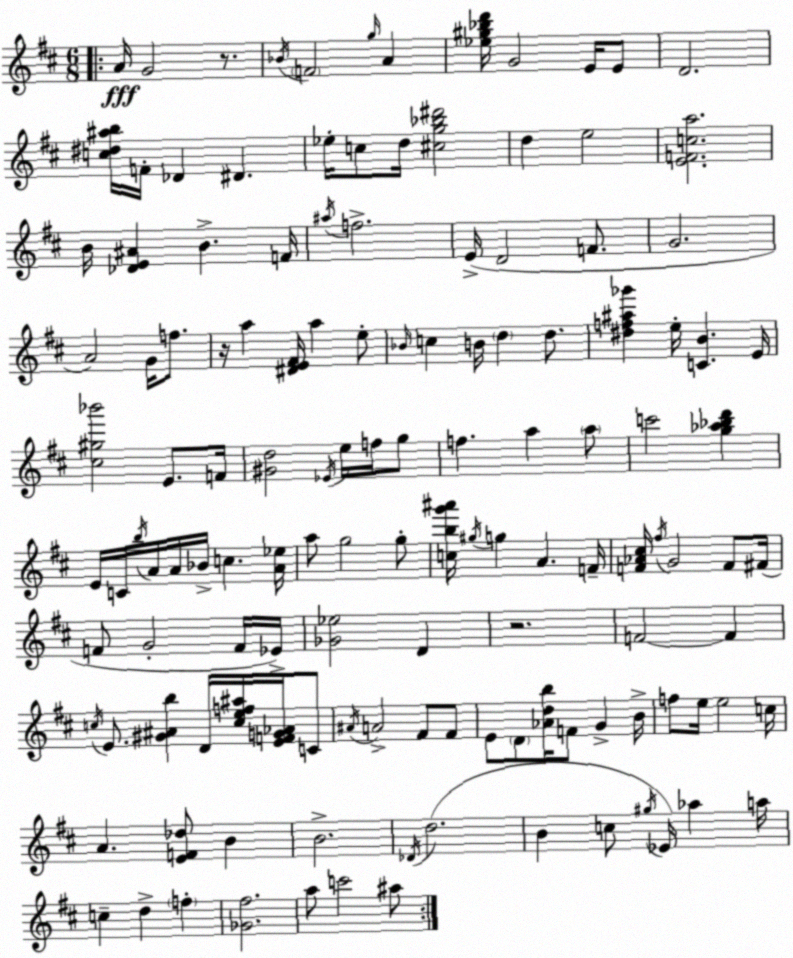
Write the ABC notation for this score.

X:1
T:
M:6/8
L:1/8
K:D
|: !fff!A/2 G4 z3/2 | {/_B/2} =F4 {g/2} A2 | [_e^g_bd']/2 =G4 =E/2 =E | D6 |
[=c^d^ab]/2 .=F/2 _D2 ^D3 | ._e/2 =c d/2 [^cg_b^d']4 | d2 e4 | [E=F=ca]6 |
B/2 [_DE^A]2 !accent!B3 =F/2 | {/^a/2} !accent!=f6 | (!accent!E/2 D4 =F3/2 | G6 |
A4) G/2 =f3/2 | z/2 a2 [^DEF]/2 a2 .e | {_B/2} =c2 =B/2 d2 d3/2 | [^d=f^a_g']2 .e/2 [=CB]3 E/2 |
[c^g_b']4 E3/2 =F/2 | [^Gd]4 {/_E/2} =e/2 =f/2 =g | =f3 a2 a | =c'4 [g_a_bd']2 |
E/2 =C/2 {/b/2} A/2 A/2 !accent!_B/2 =c3 [A_e]/2 | a g4 .g | [=cbg'^a']/2 {/^g/2} =g2 =A3 !tenuto!=F/2 | [=F_Ac]/2 {/^f/2} G4 =F (^F/2 |
=F .G4 =F/2 !accent!_E/2) | [_G_e]4 D2 | z6 | =F4- =F2 |
{/=c/2} E3/2 [^G^Ab]2 D/2 [=ce=f^a]/2 [E=F=G_A]/2 =C | {/^A/2} !accent!=A4 F F | E D [_Adb]/2 =F !accent!G2 !accent!B/2 | =f e/2 e4 =c/2 |
A3 [E=F_d] B2 | !accent!B6 | {/_D/2} (=d6 | B2 =c {/^g/2} _E/2) _a2 =a/2 |
!tenuto!=c2 !accent!d2 .=f2 | [_Gf]6 | a =c'4 ^a :|